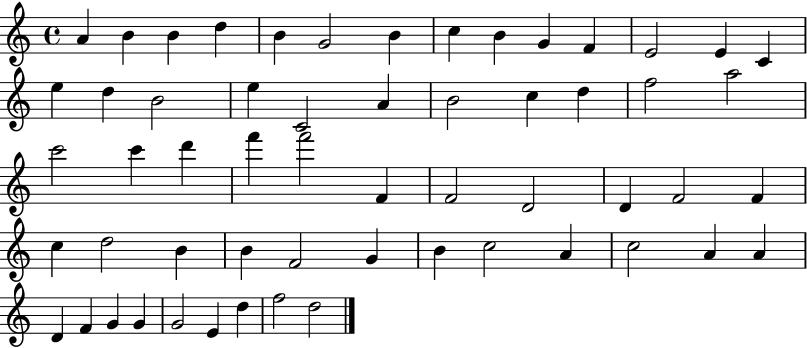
X:1
T:
M:C
L:1/8
K:C
A2 B2 B2 d2 | B2 G4 B2 | c2 B2 G2 F2 | E4 E2 C2 |
e2 d2 B4 | e2 C4 A2 | B4 c2 d2 | f4 a4 |
c'4 c'2 d'2 | f'2 f'4 F2 | F4 D4 | D2 F4 F2 |
c2 d4 B2 | B2 F4 G2 | B2 c4 A2 | c4 A2 A2 |
D2 F2 G2 G2 | G4 E2 d2 | f4 d4 |]